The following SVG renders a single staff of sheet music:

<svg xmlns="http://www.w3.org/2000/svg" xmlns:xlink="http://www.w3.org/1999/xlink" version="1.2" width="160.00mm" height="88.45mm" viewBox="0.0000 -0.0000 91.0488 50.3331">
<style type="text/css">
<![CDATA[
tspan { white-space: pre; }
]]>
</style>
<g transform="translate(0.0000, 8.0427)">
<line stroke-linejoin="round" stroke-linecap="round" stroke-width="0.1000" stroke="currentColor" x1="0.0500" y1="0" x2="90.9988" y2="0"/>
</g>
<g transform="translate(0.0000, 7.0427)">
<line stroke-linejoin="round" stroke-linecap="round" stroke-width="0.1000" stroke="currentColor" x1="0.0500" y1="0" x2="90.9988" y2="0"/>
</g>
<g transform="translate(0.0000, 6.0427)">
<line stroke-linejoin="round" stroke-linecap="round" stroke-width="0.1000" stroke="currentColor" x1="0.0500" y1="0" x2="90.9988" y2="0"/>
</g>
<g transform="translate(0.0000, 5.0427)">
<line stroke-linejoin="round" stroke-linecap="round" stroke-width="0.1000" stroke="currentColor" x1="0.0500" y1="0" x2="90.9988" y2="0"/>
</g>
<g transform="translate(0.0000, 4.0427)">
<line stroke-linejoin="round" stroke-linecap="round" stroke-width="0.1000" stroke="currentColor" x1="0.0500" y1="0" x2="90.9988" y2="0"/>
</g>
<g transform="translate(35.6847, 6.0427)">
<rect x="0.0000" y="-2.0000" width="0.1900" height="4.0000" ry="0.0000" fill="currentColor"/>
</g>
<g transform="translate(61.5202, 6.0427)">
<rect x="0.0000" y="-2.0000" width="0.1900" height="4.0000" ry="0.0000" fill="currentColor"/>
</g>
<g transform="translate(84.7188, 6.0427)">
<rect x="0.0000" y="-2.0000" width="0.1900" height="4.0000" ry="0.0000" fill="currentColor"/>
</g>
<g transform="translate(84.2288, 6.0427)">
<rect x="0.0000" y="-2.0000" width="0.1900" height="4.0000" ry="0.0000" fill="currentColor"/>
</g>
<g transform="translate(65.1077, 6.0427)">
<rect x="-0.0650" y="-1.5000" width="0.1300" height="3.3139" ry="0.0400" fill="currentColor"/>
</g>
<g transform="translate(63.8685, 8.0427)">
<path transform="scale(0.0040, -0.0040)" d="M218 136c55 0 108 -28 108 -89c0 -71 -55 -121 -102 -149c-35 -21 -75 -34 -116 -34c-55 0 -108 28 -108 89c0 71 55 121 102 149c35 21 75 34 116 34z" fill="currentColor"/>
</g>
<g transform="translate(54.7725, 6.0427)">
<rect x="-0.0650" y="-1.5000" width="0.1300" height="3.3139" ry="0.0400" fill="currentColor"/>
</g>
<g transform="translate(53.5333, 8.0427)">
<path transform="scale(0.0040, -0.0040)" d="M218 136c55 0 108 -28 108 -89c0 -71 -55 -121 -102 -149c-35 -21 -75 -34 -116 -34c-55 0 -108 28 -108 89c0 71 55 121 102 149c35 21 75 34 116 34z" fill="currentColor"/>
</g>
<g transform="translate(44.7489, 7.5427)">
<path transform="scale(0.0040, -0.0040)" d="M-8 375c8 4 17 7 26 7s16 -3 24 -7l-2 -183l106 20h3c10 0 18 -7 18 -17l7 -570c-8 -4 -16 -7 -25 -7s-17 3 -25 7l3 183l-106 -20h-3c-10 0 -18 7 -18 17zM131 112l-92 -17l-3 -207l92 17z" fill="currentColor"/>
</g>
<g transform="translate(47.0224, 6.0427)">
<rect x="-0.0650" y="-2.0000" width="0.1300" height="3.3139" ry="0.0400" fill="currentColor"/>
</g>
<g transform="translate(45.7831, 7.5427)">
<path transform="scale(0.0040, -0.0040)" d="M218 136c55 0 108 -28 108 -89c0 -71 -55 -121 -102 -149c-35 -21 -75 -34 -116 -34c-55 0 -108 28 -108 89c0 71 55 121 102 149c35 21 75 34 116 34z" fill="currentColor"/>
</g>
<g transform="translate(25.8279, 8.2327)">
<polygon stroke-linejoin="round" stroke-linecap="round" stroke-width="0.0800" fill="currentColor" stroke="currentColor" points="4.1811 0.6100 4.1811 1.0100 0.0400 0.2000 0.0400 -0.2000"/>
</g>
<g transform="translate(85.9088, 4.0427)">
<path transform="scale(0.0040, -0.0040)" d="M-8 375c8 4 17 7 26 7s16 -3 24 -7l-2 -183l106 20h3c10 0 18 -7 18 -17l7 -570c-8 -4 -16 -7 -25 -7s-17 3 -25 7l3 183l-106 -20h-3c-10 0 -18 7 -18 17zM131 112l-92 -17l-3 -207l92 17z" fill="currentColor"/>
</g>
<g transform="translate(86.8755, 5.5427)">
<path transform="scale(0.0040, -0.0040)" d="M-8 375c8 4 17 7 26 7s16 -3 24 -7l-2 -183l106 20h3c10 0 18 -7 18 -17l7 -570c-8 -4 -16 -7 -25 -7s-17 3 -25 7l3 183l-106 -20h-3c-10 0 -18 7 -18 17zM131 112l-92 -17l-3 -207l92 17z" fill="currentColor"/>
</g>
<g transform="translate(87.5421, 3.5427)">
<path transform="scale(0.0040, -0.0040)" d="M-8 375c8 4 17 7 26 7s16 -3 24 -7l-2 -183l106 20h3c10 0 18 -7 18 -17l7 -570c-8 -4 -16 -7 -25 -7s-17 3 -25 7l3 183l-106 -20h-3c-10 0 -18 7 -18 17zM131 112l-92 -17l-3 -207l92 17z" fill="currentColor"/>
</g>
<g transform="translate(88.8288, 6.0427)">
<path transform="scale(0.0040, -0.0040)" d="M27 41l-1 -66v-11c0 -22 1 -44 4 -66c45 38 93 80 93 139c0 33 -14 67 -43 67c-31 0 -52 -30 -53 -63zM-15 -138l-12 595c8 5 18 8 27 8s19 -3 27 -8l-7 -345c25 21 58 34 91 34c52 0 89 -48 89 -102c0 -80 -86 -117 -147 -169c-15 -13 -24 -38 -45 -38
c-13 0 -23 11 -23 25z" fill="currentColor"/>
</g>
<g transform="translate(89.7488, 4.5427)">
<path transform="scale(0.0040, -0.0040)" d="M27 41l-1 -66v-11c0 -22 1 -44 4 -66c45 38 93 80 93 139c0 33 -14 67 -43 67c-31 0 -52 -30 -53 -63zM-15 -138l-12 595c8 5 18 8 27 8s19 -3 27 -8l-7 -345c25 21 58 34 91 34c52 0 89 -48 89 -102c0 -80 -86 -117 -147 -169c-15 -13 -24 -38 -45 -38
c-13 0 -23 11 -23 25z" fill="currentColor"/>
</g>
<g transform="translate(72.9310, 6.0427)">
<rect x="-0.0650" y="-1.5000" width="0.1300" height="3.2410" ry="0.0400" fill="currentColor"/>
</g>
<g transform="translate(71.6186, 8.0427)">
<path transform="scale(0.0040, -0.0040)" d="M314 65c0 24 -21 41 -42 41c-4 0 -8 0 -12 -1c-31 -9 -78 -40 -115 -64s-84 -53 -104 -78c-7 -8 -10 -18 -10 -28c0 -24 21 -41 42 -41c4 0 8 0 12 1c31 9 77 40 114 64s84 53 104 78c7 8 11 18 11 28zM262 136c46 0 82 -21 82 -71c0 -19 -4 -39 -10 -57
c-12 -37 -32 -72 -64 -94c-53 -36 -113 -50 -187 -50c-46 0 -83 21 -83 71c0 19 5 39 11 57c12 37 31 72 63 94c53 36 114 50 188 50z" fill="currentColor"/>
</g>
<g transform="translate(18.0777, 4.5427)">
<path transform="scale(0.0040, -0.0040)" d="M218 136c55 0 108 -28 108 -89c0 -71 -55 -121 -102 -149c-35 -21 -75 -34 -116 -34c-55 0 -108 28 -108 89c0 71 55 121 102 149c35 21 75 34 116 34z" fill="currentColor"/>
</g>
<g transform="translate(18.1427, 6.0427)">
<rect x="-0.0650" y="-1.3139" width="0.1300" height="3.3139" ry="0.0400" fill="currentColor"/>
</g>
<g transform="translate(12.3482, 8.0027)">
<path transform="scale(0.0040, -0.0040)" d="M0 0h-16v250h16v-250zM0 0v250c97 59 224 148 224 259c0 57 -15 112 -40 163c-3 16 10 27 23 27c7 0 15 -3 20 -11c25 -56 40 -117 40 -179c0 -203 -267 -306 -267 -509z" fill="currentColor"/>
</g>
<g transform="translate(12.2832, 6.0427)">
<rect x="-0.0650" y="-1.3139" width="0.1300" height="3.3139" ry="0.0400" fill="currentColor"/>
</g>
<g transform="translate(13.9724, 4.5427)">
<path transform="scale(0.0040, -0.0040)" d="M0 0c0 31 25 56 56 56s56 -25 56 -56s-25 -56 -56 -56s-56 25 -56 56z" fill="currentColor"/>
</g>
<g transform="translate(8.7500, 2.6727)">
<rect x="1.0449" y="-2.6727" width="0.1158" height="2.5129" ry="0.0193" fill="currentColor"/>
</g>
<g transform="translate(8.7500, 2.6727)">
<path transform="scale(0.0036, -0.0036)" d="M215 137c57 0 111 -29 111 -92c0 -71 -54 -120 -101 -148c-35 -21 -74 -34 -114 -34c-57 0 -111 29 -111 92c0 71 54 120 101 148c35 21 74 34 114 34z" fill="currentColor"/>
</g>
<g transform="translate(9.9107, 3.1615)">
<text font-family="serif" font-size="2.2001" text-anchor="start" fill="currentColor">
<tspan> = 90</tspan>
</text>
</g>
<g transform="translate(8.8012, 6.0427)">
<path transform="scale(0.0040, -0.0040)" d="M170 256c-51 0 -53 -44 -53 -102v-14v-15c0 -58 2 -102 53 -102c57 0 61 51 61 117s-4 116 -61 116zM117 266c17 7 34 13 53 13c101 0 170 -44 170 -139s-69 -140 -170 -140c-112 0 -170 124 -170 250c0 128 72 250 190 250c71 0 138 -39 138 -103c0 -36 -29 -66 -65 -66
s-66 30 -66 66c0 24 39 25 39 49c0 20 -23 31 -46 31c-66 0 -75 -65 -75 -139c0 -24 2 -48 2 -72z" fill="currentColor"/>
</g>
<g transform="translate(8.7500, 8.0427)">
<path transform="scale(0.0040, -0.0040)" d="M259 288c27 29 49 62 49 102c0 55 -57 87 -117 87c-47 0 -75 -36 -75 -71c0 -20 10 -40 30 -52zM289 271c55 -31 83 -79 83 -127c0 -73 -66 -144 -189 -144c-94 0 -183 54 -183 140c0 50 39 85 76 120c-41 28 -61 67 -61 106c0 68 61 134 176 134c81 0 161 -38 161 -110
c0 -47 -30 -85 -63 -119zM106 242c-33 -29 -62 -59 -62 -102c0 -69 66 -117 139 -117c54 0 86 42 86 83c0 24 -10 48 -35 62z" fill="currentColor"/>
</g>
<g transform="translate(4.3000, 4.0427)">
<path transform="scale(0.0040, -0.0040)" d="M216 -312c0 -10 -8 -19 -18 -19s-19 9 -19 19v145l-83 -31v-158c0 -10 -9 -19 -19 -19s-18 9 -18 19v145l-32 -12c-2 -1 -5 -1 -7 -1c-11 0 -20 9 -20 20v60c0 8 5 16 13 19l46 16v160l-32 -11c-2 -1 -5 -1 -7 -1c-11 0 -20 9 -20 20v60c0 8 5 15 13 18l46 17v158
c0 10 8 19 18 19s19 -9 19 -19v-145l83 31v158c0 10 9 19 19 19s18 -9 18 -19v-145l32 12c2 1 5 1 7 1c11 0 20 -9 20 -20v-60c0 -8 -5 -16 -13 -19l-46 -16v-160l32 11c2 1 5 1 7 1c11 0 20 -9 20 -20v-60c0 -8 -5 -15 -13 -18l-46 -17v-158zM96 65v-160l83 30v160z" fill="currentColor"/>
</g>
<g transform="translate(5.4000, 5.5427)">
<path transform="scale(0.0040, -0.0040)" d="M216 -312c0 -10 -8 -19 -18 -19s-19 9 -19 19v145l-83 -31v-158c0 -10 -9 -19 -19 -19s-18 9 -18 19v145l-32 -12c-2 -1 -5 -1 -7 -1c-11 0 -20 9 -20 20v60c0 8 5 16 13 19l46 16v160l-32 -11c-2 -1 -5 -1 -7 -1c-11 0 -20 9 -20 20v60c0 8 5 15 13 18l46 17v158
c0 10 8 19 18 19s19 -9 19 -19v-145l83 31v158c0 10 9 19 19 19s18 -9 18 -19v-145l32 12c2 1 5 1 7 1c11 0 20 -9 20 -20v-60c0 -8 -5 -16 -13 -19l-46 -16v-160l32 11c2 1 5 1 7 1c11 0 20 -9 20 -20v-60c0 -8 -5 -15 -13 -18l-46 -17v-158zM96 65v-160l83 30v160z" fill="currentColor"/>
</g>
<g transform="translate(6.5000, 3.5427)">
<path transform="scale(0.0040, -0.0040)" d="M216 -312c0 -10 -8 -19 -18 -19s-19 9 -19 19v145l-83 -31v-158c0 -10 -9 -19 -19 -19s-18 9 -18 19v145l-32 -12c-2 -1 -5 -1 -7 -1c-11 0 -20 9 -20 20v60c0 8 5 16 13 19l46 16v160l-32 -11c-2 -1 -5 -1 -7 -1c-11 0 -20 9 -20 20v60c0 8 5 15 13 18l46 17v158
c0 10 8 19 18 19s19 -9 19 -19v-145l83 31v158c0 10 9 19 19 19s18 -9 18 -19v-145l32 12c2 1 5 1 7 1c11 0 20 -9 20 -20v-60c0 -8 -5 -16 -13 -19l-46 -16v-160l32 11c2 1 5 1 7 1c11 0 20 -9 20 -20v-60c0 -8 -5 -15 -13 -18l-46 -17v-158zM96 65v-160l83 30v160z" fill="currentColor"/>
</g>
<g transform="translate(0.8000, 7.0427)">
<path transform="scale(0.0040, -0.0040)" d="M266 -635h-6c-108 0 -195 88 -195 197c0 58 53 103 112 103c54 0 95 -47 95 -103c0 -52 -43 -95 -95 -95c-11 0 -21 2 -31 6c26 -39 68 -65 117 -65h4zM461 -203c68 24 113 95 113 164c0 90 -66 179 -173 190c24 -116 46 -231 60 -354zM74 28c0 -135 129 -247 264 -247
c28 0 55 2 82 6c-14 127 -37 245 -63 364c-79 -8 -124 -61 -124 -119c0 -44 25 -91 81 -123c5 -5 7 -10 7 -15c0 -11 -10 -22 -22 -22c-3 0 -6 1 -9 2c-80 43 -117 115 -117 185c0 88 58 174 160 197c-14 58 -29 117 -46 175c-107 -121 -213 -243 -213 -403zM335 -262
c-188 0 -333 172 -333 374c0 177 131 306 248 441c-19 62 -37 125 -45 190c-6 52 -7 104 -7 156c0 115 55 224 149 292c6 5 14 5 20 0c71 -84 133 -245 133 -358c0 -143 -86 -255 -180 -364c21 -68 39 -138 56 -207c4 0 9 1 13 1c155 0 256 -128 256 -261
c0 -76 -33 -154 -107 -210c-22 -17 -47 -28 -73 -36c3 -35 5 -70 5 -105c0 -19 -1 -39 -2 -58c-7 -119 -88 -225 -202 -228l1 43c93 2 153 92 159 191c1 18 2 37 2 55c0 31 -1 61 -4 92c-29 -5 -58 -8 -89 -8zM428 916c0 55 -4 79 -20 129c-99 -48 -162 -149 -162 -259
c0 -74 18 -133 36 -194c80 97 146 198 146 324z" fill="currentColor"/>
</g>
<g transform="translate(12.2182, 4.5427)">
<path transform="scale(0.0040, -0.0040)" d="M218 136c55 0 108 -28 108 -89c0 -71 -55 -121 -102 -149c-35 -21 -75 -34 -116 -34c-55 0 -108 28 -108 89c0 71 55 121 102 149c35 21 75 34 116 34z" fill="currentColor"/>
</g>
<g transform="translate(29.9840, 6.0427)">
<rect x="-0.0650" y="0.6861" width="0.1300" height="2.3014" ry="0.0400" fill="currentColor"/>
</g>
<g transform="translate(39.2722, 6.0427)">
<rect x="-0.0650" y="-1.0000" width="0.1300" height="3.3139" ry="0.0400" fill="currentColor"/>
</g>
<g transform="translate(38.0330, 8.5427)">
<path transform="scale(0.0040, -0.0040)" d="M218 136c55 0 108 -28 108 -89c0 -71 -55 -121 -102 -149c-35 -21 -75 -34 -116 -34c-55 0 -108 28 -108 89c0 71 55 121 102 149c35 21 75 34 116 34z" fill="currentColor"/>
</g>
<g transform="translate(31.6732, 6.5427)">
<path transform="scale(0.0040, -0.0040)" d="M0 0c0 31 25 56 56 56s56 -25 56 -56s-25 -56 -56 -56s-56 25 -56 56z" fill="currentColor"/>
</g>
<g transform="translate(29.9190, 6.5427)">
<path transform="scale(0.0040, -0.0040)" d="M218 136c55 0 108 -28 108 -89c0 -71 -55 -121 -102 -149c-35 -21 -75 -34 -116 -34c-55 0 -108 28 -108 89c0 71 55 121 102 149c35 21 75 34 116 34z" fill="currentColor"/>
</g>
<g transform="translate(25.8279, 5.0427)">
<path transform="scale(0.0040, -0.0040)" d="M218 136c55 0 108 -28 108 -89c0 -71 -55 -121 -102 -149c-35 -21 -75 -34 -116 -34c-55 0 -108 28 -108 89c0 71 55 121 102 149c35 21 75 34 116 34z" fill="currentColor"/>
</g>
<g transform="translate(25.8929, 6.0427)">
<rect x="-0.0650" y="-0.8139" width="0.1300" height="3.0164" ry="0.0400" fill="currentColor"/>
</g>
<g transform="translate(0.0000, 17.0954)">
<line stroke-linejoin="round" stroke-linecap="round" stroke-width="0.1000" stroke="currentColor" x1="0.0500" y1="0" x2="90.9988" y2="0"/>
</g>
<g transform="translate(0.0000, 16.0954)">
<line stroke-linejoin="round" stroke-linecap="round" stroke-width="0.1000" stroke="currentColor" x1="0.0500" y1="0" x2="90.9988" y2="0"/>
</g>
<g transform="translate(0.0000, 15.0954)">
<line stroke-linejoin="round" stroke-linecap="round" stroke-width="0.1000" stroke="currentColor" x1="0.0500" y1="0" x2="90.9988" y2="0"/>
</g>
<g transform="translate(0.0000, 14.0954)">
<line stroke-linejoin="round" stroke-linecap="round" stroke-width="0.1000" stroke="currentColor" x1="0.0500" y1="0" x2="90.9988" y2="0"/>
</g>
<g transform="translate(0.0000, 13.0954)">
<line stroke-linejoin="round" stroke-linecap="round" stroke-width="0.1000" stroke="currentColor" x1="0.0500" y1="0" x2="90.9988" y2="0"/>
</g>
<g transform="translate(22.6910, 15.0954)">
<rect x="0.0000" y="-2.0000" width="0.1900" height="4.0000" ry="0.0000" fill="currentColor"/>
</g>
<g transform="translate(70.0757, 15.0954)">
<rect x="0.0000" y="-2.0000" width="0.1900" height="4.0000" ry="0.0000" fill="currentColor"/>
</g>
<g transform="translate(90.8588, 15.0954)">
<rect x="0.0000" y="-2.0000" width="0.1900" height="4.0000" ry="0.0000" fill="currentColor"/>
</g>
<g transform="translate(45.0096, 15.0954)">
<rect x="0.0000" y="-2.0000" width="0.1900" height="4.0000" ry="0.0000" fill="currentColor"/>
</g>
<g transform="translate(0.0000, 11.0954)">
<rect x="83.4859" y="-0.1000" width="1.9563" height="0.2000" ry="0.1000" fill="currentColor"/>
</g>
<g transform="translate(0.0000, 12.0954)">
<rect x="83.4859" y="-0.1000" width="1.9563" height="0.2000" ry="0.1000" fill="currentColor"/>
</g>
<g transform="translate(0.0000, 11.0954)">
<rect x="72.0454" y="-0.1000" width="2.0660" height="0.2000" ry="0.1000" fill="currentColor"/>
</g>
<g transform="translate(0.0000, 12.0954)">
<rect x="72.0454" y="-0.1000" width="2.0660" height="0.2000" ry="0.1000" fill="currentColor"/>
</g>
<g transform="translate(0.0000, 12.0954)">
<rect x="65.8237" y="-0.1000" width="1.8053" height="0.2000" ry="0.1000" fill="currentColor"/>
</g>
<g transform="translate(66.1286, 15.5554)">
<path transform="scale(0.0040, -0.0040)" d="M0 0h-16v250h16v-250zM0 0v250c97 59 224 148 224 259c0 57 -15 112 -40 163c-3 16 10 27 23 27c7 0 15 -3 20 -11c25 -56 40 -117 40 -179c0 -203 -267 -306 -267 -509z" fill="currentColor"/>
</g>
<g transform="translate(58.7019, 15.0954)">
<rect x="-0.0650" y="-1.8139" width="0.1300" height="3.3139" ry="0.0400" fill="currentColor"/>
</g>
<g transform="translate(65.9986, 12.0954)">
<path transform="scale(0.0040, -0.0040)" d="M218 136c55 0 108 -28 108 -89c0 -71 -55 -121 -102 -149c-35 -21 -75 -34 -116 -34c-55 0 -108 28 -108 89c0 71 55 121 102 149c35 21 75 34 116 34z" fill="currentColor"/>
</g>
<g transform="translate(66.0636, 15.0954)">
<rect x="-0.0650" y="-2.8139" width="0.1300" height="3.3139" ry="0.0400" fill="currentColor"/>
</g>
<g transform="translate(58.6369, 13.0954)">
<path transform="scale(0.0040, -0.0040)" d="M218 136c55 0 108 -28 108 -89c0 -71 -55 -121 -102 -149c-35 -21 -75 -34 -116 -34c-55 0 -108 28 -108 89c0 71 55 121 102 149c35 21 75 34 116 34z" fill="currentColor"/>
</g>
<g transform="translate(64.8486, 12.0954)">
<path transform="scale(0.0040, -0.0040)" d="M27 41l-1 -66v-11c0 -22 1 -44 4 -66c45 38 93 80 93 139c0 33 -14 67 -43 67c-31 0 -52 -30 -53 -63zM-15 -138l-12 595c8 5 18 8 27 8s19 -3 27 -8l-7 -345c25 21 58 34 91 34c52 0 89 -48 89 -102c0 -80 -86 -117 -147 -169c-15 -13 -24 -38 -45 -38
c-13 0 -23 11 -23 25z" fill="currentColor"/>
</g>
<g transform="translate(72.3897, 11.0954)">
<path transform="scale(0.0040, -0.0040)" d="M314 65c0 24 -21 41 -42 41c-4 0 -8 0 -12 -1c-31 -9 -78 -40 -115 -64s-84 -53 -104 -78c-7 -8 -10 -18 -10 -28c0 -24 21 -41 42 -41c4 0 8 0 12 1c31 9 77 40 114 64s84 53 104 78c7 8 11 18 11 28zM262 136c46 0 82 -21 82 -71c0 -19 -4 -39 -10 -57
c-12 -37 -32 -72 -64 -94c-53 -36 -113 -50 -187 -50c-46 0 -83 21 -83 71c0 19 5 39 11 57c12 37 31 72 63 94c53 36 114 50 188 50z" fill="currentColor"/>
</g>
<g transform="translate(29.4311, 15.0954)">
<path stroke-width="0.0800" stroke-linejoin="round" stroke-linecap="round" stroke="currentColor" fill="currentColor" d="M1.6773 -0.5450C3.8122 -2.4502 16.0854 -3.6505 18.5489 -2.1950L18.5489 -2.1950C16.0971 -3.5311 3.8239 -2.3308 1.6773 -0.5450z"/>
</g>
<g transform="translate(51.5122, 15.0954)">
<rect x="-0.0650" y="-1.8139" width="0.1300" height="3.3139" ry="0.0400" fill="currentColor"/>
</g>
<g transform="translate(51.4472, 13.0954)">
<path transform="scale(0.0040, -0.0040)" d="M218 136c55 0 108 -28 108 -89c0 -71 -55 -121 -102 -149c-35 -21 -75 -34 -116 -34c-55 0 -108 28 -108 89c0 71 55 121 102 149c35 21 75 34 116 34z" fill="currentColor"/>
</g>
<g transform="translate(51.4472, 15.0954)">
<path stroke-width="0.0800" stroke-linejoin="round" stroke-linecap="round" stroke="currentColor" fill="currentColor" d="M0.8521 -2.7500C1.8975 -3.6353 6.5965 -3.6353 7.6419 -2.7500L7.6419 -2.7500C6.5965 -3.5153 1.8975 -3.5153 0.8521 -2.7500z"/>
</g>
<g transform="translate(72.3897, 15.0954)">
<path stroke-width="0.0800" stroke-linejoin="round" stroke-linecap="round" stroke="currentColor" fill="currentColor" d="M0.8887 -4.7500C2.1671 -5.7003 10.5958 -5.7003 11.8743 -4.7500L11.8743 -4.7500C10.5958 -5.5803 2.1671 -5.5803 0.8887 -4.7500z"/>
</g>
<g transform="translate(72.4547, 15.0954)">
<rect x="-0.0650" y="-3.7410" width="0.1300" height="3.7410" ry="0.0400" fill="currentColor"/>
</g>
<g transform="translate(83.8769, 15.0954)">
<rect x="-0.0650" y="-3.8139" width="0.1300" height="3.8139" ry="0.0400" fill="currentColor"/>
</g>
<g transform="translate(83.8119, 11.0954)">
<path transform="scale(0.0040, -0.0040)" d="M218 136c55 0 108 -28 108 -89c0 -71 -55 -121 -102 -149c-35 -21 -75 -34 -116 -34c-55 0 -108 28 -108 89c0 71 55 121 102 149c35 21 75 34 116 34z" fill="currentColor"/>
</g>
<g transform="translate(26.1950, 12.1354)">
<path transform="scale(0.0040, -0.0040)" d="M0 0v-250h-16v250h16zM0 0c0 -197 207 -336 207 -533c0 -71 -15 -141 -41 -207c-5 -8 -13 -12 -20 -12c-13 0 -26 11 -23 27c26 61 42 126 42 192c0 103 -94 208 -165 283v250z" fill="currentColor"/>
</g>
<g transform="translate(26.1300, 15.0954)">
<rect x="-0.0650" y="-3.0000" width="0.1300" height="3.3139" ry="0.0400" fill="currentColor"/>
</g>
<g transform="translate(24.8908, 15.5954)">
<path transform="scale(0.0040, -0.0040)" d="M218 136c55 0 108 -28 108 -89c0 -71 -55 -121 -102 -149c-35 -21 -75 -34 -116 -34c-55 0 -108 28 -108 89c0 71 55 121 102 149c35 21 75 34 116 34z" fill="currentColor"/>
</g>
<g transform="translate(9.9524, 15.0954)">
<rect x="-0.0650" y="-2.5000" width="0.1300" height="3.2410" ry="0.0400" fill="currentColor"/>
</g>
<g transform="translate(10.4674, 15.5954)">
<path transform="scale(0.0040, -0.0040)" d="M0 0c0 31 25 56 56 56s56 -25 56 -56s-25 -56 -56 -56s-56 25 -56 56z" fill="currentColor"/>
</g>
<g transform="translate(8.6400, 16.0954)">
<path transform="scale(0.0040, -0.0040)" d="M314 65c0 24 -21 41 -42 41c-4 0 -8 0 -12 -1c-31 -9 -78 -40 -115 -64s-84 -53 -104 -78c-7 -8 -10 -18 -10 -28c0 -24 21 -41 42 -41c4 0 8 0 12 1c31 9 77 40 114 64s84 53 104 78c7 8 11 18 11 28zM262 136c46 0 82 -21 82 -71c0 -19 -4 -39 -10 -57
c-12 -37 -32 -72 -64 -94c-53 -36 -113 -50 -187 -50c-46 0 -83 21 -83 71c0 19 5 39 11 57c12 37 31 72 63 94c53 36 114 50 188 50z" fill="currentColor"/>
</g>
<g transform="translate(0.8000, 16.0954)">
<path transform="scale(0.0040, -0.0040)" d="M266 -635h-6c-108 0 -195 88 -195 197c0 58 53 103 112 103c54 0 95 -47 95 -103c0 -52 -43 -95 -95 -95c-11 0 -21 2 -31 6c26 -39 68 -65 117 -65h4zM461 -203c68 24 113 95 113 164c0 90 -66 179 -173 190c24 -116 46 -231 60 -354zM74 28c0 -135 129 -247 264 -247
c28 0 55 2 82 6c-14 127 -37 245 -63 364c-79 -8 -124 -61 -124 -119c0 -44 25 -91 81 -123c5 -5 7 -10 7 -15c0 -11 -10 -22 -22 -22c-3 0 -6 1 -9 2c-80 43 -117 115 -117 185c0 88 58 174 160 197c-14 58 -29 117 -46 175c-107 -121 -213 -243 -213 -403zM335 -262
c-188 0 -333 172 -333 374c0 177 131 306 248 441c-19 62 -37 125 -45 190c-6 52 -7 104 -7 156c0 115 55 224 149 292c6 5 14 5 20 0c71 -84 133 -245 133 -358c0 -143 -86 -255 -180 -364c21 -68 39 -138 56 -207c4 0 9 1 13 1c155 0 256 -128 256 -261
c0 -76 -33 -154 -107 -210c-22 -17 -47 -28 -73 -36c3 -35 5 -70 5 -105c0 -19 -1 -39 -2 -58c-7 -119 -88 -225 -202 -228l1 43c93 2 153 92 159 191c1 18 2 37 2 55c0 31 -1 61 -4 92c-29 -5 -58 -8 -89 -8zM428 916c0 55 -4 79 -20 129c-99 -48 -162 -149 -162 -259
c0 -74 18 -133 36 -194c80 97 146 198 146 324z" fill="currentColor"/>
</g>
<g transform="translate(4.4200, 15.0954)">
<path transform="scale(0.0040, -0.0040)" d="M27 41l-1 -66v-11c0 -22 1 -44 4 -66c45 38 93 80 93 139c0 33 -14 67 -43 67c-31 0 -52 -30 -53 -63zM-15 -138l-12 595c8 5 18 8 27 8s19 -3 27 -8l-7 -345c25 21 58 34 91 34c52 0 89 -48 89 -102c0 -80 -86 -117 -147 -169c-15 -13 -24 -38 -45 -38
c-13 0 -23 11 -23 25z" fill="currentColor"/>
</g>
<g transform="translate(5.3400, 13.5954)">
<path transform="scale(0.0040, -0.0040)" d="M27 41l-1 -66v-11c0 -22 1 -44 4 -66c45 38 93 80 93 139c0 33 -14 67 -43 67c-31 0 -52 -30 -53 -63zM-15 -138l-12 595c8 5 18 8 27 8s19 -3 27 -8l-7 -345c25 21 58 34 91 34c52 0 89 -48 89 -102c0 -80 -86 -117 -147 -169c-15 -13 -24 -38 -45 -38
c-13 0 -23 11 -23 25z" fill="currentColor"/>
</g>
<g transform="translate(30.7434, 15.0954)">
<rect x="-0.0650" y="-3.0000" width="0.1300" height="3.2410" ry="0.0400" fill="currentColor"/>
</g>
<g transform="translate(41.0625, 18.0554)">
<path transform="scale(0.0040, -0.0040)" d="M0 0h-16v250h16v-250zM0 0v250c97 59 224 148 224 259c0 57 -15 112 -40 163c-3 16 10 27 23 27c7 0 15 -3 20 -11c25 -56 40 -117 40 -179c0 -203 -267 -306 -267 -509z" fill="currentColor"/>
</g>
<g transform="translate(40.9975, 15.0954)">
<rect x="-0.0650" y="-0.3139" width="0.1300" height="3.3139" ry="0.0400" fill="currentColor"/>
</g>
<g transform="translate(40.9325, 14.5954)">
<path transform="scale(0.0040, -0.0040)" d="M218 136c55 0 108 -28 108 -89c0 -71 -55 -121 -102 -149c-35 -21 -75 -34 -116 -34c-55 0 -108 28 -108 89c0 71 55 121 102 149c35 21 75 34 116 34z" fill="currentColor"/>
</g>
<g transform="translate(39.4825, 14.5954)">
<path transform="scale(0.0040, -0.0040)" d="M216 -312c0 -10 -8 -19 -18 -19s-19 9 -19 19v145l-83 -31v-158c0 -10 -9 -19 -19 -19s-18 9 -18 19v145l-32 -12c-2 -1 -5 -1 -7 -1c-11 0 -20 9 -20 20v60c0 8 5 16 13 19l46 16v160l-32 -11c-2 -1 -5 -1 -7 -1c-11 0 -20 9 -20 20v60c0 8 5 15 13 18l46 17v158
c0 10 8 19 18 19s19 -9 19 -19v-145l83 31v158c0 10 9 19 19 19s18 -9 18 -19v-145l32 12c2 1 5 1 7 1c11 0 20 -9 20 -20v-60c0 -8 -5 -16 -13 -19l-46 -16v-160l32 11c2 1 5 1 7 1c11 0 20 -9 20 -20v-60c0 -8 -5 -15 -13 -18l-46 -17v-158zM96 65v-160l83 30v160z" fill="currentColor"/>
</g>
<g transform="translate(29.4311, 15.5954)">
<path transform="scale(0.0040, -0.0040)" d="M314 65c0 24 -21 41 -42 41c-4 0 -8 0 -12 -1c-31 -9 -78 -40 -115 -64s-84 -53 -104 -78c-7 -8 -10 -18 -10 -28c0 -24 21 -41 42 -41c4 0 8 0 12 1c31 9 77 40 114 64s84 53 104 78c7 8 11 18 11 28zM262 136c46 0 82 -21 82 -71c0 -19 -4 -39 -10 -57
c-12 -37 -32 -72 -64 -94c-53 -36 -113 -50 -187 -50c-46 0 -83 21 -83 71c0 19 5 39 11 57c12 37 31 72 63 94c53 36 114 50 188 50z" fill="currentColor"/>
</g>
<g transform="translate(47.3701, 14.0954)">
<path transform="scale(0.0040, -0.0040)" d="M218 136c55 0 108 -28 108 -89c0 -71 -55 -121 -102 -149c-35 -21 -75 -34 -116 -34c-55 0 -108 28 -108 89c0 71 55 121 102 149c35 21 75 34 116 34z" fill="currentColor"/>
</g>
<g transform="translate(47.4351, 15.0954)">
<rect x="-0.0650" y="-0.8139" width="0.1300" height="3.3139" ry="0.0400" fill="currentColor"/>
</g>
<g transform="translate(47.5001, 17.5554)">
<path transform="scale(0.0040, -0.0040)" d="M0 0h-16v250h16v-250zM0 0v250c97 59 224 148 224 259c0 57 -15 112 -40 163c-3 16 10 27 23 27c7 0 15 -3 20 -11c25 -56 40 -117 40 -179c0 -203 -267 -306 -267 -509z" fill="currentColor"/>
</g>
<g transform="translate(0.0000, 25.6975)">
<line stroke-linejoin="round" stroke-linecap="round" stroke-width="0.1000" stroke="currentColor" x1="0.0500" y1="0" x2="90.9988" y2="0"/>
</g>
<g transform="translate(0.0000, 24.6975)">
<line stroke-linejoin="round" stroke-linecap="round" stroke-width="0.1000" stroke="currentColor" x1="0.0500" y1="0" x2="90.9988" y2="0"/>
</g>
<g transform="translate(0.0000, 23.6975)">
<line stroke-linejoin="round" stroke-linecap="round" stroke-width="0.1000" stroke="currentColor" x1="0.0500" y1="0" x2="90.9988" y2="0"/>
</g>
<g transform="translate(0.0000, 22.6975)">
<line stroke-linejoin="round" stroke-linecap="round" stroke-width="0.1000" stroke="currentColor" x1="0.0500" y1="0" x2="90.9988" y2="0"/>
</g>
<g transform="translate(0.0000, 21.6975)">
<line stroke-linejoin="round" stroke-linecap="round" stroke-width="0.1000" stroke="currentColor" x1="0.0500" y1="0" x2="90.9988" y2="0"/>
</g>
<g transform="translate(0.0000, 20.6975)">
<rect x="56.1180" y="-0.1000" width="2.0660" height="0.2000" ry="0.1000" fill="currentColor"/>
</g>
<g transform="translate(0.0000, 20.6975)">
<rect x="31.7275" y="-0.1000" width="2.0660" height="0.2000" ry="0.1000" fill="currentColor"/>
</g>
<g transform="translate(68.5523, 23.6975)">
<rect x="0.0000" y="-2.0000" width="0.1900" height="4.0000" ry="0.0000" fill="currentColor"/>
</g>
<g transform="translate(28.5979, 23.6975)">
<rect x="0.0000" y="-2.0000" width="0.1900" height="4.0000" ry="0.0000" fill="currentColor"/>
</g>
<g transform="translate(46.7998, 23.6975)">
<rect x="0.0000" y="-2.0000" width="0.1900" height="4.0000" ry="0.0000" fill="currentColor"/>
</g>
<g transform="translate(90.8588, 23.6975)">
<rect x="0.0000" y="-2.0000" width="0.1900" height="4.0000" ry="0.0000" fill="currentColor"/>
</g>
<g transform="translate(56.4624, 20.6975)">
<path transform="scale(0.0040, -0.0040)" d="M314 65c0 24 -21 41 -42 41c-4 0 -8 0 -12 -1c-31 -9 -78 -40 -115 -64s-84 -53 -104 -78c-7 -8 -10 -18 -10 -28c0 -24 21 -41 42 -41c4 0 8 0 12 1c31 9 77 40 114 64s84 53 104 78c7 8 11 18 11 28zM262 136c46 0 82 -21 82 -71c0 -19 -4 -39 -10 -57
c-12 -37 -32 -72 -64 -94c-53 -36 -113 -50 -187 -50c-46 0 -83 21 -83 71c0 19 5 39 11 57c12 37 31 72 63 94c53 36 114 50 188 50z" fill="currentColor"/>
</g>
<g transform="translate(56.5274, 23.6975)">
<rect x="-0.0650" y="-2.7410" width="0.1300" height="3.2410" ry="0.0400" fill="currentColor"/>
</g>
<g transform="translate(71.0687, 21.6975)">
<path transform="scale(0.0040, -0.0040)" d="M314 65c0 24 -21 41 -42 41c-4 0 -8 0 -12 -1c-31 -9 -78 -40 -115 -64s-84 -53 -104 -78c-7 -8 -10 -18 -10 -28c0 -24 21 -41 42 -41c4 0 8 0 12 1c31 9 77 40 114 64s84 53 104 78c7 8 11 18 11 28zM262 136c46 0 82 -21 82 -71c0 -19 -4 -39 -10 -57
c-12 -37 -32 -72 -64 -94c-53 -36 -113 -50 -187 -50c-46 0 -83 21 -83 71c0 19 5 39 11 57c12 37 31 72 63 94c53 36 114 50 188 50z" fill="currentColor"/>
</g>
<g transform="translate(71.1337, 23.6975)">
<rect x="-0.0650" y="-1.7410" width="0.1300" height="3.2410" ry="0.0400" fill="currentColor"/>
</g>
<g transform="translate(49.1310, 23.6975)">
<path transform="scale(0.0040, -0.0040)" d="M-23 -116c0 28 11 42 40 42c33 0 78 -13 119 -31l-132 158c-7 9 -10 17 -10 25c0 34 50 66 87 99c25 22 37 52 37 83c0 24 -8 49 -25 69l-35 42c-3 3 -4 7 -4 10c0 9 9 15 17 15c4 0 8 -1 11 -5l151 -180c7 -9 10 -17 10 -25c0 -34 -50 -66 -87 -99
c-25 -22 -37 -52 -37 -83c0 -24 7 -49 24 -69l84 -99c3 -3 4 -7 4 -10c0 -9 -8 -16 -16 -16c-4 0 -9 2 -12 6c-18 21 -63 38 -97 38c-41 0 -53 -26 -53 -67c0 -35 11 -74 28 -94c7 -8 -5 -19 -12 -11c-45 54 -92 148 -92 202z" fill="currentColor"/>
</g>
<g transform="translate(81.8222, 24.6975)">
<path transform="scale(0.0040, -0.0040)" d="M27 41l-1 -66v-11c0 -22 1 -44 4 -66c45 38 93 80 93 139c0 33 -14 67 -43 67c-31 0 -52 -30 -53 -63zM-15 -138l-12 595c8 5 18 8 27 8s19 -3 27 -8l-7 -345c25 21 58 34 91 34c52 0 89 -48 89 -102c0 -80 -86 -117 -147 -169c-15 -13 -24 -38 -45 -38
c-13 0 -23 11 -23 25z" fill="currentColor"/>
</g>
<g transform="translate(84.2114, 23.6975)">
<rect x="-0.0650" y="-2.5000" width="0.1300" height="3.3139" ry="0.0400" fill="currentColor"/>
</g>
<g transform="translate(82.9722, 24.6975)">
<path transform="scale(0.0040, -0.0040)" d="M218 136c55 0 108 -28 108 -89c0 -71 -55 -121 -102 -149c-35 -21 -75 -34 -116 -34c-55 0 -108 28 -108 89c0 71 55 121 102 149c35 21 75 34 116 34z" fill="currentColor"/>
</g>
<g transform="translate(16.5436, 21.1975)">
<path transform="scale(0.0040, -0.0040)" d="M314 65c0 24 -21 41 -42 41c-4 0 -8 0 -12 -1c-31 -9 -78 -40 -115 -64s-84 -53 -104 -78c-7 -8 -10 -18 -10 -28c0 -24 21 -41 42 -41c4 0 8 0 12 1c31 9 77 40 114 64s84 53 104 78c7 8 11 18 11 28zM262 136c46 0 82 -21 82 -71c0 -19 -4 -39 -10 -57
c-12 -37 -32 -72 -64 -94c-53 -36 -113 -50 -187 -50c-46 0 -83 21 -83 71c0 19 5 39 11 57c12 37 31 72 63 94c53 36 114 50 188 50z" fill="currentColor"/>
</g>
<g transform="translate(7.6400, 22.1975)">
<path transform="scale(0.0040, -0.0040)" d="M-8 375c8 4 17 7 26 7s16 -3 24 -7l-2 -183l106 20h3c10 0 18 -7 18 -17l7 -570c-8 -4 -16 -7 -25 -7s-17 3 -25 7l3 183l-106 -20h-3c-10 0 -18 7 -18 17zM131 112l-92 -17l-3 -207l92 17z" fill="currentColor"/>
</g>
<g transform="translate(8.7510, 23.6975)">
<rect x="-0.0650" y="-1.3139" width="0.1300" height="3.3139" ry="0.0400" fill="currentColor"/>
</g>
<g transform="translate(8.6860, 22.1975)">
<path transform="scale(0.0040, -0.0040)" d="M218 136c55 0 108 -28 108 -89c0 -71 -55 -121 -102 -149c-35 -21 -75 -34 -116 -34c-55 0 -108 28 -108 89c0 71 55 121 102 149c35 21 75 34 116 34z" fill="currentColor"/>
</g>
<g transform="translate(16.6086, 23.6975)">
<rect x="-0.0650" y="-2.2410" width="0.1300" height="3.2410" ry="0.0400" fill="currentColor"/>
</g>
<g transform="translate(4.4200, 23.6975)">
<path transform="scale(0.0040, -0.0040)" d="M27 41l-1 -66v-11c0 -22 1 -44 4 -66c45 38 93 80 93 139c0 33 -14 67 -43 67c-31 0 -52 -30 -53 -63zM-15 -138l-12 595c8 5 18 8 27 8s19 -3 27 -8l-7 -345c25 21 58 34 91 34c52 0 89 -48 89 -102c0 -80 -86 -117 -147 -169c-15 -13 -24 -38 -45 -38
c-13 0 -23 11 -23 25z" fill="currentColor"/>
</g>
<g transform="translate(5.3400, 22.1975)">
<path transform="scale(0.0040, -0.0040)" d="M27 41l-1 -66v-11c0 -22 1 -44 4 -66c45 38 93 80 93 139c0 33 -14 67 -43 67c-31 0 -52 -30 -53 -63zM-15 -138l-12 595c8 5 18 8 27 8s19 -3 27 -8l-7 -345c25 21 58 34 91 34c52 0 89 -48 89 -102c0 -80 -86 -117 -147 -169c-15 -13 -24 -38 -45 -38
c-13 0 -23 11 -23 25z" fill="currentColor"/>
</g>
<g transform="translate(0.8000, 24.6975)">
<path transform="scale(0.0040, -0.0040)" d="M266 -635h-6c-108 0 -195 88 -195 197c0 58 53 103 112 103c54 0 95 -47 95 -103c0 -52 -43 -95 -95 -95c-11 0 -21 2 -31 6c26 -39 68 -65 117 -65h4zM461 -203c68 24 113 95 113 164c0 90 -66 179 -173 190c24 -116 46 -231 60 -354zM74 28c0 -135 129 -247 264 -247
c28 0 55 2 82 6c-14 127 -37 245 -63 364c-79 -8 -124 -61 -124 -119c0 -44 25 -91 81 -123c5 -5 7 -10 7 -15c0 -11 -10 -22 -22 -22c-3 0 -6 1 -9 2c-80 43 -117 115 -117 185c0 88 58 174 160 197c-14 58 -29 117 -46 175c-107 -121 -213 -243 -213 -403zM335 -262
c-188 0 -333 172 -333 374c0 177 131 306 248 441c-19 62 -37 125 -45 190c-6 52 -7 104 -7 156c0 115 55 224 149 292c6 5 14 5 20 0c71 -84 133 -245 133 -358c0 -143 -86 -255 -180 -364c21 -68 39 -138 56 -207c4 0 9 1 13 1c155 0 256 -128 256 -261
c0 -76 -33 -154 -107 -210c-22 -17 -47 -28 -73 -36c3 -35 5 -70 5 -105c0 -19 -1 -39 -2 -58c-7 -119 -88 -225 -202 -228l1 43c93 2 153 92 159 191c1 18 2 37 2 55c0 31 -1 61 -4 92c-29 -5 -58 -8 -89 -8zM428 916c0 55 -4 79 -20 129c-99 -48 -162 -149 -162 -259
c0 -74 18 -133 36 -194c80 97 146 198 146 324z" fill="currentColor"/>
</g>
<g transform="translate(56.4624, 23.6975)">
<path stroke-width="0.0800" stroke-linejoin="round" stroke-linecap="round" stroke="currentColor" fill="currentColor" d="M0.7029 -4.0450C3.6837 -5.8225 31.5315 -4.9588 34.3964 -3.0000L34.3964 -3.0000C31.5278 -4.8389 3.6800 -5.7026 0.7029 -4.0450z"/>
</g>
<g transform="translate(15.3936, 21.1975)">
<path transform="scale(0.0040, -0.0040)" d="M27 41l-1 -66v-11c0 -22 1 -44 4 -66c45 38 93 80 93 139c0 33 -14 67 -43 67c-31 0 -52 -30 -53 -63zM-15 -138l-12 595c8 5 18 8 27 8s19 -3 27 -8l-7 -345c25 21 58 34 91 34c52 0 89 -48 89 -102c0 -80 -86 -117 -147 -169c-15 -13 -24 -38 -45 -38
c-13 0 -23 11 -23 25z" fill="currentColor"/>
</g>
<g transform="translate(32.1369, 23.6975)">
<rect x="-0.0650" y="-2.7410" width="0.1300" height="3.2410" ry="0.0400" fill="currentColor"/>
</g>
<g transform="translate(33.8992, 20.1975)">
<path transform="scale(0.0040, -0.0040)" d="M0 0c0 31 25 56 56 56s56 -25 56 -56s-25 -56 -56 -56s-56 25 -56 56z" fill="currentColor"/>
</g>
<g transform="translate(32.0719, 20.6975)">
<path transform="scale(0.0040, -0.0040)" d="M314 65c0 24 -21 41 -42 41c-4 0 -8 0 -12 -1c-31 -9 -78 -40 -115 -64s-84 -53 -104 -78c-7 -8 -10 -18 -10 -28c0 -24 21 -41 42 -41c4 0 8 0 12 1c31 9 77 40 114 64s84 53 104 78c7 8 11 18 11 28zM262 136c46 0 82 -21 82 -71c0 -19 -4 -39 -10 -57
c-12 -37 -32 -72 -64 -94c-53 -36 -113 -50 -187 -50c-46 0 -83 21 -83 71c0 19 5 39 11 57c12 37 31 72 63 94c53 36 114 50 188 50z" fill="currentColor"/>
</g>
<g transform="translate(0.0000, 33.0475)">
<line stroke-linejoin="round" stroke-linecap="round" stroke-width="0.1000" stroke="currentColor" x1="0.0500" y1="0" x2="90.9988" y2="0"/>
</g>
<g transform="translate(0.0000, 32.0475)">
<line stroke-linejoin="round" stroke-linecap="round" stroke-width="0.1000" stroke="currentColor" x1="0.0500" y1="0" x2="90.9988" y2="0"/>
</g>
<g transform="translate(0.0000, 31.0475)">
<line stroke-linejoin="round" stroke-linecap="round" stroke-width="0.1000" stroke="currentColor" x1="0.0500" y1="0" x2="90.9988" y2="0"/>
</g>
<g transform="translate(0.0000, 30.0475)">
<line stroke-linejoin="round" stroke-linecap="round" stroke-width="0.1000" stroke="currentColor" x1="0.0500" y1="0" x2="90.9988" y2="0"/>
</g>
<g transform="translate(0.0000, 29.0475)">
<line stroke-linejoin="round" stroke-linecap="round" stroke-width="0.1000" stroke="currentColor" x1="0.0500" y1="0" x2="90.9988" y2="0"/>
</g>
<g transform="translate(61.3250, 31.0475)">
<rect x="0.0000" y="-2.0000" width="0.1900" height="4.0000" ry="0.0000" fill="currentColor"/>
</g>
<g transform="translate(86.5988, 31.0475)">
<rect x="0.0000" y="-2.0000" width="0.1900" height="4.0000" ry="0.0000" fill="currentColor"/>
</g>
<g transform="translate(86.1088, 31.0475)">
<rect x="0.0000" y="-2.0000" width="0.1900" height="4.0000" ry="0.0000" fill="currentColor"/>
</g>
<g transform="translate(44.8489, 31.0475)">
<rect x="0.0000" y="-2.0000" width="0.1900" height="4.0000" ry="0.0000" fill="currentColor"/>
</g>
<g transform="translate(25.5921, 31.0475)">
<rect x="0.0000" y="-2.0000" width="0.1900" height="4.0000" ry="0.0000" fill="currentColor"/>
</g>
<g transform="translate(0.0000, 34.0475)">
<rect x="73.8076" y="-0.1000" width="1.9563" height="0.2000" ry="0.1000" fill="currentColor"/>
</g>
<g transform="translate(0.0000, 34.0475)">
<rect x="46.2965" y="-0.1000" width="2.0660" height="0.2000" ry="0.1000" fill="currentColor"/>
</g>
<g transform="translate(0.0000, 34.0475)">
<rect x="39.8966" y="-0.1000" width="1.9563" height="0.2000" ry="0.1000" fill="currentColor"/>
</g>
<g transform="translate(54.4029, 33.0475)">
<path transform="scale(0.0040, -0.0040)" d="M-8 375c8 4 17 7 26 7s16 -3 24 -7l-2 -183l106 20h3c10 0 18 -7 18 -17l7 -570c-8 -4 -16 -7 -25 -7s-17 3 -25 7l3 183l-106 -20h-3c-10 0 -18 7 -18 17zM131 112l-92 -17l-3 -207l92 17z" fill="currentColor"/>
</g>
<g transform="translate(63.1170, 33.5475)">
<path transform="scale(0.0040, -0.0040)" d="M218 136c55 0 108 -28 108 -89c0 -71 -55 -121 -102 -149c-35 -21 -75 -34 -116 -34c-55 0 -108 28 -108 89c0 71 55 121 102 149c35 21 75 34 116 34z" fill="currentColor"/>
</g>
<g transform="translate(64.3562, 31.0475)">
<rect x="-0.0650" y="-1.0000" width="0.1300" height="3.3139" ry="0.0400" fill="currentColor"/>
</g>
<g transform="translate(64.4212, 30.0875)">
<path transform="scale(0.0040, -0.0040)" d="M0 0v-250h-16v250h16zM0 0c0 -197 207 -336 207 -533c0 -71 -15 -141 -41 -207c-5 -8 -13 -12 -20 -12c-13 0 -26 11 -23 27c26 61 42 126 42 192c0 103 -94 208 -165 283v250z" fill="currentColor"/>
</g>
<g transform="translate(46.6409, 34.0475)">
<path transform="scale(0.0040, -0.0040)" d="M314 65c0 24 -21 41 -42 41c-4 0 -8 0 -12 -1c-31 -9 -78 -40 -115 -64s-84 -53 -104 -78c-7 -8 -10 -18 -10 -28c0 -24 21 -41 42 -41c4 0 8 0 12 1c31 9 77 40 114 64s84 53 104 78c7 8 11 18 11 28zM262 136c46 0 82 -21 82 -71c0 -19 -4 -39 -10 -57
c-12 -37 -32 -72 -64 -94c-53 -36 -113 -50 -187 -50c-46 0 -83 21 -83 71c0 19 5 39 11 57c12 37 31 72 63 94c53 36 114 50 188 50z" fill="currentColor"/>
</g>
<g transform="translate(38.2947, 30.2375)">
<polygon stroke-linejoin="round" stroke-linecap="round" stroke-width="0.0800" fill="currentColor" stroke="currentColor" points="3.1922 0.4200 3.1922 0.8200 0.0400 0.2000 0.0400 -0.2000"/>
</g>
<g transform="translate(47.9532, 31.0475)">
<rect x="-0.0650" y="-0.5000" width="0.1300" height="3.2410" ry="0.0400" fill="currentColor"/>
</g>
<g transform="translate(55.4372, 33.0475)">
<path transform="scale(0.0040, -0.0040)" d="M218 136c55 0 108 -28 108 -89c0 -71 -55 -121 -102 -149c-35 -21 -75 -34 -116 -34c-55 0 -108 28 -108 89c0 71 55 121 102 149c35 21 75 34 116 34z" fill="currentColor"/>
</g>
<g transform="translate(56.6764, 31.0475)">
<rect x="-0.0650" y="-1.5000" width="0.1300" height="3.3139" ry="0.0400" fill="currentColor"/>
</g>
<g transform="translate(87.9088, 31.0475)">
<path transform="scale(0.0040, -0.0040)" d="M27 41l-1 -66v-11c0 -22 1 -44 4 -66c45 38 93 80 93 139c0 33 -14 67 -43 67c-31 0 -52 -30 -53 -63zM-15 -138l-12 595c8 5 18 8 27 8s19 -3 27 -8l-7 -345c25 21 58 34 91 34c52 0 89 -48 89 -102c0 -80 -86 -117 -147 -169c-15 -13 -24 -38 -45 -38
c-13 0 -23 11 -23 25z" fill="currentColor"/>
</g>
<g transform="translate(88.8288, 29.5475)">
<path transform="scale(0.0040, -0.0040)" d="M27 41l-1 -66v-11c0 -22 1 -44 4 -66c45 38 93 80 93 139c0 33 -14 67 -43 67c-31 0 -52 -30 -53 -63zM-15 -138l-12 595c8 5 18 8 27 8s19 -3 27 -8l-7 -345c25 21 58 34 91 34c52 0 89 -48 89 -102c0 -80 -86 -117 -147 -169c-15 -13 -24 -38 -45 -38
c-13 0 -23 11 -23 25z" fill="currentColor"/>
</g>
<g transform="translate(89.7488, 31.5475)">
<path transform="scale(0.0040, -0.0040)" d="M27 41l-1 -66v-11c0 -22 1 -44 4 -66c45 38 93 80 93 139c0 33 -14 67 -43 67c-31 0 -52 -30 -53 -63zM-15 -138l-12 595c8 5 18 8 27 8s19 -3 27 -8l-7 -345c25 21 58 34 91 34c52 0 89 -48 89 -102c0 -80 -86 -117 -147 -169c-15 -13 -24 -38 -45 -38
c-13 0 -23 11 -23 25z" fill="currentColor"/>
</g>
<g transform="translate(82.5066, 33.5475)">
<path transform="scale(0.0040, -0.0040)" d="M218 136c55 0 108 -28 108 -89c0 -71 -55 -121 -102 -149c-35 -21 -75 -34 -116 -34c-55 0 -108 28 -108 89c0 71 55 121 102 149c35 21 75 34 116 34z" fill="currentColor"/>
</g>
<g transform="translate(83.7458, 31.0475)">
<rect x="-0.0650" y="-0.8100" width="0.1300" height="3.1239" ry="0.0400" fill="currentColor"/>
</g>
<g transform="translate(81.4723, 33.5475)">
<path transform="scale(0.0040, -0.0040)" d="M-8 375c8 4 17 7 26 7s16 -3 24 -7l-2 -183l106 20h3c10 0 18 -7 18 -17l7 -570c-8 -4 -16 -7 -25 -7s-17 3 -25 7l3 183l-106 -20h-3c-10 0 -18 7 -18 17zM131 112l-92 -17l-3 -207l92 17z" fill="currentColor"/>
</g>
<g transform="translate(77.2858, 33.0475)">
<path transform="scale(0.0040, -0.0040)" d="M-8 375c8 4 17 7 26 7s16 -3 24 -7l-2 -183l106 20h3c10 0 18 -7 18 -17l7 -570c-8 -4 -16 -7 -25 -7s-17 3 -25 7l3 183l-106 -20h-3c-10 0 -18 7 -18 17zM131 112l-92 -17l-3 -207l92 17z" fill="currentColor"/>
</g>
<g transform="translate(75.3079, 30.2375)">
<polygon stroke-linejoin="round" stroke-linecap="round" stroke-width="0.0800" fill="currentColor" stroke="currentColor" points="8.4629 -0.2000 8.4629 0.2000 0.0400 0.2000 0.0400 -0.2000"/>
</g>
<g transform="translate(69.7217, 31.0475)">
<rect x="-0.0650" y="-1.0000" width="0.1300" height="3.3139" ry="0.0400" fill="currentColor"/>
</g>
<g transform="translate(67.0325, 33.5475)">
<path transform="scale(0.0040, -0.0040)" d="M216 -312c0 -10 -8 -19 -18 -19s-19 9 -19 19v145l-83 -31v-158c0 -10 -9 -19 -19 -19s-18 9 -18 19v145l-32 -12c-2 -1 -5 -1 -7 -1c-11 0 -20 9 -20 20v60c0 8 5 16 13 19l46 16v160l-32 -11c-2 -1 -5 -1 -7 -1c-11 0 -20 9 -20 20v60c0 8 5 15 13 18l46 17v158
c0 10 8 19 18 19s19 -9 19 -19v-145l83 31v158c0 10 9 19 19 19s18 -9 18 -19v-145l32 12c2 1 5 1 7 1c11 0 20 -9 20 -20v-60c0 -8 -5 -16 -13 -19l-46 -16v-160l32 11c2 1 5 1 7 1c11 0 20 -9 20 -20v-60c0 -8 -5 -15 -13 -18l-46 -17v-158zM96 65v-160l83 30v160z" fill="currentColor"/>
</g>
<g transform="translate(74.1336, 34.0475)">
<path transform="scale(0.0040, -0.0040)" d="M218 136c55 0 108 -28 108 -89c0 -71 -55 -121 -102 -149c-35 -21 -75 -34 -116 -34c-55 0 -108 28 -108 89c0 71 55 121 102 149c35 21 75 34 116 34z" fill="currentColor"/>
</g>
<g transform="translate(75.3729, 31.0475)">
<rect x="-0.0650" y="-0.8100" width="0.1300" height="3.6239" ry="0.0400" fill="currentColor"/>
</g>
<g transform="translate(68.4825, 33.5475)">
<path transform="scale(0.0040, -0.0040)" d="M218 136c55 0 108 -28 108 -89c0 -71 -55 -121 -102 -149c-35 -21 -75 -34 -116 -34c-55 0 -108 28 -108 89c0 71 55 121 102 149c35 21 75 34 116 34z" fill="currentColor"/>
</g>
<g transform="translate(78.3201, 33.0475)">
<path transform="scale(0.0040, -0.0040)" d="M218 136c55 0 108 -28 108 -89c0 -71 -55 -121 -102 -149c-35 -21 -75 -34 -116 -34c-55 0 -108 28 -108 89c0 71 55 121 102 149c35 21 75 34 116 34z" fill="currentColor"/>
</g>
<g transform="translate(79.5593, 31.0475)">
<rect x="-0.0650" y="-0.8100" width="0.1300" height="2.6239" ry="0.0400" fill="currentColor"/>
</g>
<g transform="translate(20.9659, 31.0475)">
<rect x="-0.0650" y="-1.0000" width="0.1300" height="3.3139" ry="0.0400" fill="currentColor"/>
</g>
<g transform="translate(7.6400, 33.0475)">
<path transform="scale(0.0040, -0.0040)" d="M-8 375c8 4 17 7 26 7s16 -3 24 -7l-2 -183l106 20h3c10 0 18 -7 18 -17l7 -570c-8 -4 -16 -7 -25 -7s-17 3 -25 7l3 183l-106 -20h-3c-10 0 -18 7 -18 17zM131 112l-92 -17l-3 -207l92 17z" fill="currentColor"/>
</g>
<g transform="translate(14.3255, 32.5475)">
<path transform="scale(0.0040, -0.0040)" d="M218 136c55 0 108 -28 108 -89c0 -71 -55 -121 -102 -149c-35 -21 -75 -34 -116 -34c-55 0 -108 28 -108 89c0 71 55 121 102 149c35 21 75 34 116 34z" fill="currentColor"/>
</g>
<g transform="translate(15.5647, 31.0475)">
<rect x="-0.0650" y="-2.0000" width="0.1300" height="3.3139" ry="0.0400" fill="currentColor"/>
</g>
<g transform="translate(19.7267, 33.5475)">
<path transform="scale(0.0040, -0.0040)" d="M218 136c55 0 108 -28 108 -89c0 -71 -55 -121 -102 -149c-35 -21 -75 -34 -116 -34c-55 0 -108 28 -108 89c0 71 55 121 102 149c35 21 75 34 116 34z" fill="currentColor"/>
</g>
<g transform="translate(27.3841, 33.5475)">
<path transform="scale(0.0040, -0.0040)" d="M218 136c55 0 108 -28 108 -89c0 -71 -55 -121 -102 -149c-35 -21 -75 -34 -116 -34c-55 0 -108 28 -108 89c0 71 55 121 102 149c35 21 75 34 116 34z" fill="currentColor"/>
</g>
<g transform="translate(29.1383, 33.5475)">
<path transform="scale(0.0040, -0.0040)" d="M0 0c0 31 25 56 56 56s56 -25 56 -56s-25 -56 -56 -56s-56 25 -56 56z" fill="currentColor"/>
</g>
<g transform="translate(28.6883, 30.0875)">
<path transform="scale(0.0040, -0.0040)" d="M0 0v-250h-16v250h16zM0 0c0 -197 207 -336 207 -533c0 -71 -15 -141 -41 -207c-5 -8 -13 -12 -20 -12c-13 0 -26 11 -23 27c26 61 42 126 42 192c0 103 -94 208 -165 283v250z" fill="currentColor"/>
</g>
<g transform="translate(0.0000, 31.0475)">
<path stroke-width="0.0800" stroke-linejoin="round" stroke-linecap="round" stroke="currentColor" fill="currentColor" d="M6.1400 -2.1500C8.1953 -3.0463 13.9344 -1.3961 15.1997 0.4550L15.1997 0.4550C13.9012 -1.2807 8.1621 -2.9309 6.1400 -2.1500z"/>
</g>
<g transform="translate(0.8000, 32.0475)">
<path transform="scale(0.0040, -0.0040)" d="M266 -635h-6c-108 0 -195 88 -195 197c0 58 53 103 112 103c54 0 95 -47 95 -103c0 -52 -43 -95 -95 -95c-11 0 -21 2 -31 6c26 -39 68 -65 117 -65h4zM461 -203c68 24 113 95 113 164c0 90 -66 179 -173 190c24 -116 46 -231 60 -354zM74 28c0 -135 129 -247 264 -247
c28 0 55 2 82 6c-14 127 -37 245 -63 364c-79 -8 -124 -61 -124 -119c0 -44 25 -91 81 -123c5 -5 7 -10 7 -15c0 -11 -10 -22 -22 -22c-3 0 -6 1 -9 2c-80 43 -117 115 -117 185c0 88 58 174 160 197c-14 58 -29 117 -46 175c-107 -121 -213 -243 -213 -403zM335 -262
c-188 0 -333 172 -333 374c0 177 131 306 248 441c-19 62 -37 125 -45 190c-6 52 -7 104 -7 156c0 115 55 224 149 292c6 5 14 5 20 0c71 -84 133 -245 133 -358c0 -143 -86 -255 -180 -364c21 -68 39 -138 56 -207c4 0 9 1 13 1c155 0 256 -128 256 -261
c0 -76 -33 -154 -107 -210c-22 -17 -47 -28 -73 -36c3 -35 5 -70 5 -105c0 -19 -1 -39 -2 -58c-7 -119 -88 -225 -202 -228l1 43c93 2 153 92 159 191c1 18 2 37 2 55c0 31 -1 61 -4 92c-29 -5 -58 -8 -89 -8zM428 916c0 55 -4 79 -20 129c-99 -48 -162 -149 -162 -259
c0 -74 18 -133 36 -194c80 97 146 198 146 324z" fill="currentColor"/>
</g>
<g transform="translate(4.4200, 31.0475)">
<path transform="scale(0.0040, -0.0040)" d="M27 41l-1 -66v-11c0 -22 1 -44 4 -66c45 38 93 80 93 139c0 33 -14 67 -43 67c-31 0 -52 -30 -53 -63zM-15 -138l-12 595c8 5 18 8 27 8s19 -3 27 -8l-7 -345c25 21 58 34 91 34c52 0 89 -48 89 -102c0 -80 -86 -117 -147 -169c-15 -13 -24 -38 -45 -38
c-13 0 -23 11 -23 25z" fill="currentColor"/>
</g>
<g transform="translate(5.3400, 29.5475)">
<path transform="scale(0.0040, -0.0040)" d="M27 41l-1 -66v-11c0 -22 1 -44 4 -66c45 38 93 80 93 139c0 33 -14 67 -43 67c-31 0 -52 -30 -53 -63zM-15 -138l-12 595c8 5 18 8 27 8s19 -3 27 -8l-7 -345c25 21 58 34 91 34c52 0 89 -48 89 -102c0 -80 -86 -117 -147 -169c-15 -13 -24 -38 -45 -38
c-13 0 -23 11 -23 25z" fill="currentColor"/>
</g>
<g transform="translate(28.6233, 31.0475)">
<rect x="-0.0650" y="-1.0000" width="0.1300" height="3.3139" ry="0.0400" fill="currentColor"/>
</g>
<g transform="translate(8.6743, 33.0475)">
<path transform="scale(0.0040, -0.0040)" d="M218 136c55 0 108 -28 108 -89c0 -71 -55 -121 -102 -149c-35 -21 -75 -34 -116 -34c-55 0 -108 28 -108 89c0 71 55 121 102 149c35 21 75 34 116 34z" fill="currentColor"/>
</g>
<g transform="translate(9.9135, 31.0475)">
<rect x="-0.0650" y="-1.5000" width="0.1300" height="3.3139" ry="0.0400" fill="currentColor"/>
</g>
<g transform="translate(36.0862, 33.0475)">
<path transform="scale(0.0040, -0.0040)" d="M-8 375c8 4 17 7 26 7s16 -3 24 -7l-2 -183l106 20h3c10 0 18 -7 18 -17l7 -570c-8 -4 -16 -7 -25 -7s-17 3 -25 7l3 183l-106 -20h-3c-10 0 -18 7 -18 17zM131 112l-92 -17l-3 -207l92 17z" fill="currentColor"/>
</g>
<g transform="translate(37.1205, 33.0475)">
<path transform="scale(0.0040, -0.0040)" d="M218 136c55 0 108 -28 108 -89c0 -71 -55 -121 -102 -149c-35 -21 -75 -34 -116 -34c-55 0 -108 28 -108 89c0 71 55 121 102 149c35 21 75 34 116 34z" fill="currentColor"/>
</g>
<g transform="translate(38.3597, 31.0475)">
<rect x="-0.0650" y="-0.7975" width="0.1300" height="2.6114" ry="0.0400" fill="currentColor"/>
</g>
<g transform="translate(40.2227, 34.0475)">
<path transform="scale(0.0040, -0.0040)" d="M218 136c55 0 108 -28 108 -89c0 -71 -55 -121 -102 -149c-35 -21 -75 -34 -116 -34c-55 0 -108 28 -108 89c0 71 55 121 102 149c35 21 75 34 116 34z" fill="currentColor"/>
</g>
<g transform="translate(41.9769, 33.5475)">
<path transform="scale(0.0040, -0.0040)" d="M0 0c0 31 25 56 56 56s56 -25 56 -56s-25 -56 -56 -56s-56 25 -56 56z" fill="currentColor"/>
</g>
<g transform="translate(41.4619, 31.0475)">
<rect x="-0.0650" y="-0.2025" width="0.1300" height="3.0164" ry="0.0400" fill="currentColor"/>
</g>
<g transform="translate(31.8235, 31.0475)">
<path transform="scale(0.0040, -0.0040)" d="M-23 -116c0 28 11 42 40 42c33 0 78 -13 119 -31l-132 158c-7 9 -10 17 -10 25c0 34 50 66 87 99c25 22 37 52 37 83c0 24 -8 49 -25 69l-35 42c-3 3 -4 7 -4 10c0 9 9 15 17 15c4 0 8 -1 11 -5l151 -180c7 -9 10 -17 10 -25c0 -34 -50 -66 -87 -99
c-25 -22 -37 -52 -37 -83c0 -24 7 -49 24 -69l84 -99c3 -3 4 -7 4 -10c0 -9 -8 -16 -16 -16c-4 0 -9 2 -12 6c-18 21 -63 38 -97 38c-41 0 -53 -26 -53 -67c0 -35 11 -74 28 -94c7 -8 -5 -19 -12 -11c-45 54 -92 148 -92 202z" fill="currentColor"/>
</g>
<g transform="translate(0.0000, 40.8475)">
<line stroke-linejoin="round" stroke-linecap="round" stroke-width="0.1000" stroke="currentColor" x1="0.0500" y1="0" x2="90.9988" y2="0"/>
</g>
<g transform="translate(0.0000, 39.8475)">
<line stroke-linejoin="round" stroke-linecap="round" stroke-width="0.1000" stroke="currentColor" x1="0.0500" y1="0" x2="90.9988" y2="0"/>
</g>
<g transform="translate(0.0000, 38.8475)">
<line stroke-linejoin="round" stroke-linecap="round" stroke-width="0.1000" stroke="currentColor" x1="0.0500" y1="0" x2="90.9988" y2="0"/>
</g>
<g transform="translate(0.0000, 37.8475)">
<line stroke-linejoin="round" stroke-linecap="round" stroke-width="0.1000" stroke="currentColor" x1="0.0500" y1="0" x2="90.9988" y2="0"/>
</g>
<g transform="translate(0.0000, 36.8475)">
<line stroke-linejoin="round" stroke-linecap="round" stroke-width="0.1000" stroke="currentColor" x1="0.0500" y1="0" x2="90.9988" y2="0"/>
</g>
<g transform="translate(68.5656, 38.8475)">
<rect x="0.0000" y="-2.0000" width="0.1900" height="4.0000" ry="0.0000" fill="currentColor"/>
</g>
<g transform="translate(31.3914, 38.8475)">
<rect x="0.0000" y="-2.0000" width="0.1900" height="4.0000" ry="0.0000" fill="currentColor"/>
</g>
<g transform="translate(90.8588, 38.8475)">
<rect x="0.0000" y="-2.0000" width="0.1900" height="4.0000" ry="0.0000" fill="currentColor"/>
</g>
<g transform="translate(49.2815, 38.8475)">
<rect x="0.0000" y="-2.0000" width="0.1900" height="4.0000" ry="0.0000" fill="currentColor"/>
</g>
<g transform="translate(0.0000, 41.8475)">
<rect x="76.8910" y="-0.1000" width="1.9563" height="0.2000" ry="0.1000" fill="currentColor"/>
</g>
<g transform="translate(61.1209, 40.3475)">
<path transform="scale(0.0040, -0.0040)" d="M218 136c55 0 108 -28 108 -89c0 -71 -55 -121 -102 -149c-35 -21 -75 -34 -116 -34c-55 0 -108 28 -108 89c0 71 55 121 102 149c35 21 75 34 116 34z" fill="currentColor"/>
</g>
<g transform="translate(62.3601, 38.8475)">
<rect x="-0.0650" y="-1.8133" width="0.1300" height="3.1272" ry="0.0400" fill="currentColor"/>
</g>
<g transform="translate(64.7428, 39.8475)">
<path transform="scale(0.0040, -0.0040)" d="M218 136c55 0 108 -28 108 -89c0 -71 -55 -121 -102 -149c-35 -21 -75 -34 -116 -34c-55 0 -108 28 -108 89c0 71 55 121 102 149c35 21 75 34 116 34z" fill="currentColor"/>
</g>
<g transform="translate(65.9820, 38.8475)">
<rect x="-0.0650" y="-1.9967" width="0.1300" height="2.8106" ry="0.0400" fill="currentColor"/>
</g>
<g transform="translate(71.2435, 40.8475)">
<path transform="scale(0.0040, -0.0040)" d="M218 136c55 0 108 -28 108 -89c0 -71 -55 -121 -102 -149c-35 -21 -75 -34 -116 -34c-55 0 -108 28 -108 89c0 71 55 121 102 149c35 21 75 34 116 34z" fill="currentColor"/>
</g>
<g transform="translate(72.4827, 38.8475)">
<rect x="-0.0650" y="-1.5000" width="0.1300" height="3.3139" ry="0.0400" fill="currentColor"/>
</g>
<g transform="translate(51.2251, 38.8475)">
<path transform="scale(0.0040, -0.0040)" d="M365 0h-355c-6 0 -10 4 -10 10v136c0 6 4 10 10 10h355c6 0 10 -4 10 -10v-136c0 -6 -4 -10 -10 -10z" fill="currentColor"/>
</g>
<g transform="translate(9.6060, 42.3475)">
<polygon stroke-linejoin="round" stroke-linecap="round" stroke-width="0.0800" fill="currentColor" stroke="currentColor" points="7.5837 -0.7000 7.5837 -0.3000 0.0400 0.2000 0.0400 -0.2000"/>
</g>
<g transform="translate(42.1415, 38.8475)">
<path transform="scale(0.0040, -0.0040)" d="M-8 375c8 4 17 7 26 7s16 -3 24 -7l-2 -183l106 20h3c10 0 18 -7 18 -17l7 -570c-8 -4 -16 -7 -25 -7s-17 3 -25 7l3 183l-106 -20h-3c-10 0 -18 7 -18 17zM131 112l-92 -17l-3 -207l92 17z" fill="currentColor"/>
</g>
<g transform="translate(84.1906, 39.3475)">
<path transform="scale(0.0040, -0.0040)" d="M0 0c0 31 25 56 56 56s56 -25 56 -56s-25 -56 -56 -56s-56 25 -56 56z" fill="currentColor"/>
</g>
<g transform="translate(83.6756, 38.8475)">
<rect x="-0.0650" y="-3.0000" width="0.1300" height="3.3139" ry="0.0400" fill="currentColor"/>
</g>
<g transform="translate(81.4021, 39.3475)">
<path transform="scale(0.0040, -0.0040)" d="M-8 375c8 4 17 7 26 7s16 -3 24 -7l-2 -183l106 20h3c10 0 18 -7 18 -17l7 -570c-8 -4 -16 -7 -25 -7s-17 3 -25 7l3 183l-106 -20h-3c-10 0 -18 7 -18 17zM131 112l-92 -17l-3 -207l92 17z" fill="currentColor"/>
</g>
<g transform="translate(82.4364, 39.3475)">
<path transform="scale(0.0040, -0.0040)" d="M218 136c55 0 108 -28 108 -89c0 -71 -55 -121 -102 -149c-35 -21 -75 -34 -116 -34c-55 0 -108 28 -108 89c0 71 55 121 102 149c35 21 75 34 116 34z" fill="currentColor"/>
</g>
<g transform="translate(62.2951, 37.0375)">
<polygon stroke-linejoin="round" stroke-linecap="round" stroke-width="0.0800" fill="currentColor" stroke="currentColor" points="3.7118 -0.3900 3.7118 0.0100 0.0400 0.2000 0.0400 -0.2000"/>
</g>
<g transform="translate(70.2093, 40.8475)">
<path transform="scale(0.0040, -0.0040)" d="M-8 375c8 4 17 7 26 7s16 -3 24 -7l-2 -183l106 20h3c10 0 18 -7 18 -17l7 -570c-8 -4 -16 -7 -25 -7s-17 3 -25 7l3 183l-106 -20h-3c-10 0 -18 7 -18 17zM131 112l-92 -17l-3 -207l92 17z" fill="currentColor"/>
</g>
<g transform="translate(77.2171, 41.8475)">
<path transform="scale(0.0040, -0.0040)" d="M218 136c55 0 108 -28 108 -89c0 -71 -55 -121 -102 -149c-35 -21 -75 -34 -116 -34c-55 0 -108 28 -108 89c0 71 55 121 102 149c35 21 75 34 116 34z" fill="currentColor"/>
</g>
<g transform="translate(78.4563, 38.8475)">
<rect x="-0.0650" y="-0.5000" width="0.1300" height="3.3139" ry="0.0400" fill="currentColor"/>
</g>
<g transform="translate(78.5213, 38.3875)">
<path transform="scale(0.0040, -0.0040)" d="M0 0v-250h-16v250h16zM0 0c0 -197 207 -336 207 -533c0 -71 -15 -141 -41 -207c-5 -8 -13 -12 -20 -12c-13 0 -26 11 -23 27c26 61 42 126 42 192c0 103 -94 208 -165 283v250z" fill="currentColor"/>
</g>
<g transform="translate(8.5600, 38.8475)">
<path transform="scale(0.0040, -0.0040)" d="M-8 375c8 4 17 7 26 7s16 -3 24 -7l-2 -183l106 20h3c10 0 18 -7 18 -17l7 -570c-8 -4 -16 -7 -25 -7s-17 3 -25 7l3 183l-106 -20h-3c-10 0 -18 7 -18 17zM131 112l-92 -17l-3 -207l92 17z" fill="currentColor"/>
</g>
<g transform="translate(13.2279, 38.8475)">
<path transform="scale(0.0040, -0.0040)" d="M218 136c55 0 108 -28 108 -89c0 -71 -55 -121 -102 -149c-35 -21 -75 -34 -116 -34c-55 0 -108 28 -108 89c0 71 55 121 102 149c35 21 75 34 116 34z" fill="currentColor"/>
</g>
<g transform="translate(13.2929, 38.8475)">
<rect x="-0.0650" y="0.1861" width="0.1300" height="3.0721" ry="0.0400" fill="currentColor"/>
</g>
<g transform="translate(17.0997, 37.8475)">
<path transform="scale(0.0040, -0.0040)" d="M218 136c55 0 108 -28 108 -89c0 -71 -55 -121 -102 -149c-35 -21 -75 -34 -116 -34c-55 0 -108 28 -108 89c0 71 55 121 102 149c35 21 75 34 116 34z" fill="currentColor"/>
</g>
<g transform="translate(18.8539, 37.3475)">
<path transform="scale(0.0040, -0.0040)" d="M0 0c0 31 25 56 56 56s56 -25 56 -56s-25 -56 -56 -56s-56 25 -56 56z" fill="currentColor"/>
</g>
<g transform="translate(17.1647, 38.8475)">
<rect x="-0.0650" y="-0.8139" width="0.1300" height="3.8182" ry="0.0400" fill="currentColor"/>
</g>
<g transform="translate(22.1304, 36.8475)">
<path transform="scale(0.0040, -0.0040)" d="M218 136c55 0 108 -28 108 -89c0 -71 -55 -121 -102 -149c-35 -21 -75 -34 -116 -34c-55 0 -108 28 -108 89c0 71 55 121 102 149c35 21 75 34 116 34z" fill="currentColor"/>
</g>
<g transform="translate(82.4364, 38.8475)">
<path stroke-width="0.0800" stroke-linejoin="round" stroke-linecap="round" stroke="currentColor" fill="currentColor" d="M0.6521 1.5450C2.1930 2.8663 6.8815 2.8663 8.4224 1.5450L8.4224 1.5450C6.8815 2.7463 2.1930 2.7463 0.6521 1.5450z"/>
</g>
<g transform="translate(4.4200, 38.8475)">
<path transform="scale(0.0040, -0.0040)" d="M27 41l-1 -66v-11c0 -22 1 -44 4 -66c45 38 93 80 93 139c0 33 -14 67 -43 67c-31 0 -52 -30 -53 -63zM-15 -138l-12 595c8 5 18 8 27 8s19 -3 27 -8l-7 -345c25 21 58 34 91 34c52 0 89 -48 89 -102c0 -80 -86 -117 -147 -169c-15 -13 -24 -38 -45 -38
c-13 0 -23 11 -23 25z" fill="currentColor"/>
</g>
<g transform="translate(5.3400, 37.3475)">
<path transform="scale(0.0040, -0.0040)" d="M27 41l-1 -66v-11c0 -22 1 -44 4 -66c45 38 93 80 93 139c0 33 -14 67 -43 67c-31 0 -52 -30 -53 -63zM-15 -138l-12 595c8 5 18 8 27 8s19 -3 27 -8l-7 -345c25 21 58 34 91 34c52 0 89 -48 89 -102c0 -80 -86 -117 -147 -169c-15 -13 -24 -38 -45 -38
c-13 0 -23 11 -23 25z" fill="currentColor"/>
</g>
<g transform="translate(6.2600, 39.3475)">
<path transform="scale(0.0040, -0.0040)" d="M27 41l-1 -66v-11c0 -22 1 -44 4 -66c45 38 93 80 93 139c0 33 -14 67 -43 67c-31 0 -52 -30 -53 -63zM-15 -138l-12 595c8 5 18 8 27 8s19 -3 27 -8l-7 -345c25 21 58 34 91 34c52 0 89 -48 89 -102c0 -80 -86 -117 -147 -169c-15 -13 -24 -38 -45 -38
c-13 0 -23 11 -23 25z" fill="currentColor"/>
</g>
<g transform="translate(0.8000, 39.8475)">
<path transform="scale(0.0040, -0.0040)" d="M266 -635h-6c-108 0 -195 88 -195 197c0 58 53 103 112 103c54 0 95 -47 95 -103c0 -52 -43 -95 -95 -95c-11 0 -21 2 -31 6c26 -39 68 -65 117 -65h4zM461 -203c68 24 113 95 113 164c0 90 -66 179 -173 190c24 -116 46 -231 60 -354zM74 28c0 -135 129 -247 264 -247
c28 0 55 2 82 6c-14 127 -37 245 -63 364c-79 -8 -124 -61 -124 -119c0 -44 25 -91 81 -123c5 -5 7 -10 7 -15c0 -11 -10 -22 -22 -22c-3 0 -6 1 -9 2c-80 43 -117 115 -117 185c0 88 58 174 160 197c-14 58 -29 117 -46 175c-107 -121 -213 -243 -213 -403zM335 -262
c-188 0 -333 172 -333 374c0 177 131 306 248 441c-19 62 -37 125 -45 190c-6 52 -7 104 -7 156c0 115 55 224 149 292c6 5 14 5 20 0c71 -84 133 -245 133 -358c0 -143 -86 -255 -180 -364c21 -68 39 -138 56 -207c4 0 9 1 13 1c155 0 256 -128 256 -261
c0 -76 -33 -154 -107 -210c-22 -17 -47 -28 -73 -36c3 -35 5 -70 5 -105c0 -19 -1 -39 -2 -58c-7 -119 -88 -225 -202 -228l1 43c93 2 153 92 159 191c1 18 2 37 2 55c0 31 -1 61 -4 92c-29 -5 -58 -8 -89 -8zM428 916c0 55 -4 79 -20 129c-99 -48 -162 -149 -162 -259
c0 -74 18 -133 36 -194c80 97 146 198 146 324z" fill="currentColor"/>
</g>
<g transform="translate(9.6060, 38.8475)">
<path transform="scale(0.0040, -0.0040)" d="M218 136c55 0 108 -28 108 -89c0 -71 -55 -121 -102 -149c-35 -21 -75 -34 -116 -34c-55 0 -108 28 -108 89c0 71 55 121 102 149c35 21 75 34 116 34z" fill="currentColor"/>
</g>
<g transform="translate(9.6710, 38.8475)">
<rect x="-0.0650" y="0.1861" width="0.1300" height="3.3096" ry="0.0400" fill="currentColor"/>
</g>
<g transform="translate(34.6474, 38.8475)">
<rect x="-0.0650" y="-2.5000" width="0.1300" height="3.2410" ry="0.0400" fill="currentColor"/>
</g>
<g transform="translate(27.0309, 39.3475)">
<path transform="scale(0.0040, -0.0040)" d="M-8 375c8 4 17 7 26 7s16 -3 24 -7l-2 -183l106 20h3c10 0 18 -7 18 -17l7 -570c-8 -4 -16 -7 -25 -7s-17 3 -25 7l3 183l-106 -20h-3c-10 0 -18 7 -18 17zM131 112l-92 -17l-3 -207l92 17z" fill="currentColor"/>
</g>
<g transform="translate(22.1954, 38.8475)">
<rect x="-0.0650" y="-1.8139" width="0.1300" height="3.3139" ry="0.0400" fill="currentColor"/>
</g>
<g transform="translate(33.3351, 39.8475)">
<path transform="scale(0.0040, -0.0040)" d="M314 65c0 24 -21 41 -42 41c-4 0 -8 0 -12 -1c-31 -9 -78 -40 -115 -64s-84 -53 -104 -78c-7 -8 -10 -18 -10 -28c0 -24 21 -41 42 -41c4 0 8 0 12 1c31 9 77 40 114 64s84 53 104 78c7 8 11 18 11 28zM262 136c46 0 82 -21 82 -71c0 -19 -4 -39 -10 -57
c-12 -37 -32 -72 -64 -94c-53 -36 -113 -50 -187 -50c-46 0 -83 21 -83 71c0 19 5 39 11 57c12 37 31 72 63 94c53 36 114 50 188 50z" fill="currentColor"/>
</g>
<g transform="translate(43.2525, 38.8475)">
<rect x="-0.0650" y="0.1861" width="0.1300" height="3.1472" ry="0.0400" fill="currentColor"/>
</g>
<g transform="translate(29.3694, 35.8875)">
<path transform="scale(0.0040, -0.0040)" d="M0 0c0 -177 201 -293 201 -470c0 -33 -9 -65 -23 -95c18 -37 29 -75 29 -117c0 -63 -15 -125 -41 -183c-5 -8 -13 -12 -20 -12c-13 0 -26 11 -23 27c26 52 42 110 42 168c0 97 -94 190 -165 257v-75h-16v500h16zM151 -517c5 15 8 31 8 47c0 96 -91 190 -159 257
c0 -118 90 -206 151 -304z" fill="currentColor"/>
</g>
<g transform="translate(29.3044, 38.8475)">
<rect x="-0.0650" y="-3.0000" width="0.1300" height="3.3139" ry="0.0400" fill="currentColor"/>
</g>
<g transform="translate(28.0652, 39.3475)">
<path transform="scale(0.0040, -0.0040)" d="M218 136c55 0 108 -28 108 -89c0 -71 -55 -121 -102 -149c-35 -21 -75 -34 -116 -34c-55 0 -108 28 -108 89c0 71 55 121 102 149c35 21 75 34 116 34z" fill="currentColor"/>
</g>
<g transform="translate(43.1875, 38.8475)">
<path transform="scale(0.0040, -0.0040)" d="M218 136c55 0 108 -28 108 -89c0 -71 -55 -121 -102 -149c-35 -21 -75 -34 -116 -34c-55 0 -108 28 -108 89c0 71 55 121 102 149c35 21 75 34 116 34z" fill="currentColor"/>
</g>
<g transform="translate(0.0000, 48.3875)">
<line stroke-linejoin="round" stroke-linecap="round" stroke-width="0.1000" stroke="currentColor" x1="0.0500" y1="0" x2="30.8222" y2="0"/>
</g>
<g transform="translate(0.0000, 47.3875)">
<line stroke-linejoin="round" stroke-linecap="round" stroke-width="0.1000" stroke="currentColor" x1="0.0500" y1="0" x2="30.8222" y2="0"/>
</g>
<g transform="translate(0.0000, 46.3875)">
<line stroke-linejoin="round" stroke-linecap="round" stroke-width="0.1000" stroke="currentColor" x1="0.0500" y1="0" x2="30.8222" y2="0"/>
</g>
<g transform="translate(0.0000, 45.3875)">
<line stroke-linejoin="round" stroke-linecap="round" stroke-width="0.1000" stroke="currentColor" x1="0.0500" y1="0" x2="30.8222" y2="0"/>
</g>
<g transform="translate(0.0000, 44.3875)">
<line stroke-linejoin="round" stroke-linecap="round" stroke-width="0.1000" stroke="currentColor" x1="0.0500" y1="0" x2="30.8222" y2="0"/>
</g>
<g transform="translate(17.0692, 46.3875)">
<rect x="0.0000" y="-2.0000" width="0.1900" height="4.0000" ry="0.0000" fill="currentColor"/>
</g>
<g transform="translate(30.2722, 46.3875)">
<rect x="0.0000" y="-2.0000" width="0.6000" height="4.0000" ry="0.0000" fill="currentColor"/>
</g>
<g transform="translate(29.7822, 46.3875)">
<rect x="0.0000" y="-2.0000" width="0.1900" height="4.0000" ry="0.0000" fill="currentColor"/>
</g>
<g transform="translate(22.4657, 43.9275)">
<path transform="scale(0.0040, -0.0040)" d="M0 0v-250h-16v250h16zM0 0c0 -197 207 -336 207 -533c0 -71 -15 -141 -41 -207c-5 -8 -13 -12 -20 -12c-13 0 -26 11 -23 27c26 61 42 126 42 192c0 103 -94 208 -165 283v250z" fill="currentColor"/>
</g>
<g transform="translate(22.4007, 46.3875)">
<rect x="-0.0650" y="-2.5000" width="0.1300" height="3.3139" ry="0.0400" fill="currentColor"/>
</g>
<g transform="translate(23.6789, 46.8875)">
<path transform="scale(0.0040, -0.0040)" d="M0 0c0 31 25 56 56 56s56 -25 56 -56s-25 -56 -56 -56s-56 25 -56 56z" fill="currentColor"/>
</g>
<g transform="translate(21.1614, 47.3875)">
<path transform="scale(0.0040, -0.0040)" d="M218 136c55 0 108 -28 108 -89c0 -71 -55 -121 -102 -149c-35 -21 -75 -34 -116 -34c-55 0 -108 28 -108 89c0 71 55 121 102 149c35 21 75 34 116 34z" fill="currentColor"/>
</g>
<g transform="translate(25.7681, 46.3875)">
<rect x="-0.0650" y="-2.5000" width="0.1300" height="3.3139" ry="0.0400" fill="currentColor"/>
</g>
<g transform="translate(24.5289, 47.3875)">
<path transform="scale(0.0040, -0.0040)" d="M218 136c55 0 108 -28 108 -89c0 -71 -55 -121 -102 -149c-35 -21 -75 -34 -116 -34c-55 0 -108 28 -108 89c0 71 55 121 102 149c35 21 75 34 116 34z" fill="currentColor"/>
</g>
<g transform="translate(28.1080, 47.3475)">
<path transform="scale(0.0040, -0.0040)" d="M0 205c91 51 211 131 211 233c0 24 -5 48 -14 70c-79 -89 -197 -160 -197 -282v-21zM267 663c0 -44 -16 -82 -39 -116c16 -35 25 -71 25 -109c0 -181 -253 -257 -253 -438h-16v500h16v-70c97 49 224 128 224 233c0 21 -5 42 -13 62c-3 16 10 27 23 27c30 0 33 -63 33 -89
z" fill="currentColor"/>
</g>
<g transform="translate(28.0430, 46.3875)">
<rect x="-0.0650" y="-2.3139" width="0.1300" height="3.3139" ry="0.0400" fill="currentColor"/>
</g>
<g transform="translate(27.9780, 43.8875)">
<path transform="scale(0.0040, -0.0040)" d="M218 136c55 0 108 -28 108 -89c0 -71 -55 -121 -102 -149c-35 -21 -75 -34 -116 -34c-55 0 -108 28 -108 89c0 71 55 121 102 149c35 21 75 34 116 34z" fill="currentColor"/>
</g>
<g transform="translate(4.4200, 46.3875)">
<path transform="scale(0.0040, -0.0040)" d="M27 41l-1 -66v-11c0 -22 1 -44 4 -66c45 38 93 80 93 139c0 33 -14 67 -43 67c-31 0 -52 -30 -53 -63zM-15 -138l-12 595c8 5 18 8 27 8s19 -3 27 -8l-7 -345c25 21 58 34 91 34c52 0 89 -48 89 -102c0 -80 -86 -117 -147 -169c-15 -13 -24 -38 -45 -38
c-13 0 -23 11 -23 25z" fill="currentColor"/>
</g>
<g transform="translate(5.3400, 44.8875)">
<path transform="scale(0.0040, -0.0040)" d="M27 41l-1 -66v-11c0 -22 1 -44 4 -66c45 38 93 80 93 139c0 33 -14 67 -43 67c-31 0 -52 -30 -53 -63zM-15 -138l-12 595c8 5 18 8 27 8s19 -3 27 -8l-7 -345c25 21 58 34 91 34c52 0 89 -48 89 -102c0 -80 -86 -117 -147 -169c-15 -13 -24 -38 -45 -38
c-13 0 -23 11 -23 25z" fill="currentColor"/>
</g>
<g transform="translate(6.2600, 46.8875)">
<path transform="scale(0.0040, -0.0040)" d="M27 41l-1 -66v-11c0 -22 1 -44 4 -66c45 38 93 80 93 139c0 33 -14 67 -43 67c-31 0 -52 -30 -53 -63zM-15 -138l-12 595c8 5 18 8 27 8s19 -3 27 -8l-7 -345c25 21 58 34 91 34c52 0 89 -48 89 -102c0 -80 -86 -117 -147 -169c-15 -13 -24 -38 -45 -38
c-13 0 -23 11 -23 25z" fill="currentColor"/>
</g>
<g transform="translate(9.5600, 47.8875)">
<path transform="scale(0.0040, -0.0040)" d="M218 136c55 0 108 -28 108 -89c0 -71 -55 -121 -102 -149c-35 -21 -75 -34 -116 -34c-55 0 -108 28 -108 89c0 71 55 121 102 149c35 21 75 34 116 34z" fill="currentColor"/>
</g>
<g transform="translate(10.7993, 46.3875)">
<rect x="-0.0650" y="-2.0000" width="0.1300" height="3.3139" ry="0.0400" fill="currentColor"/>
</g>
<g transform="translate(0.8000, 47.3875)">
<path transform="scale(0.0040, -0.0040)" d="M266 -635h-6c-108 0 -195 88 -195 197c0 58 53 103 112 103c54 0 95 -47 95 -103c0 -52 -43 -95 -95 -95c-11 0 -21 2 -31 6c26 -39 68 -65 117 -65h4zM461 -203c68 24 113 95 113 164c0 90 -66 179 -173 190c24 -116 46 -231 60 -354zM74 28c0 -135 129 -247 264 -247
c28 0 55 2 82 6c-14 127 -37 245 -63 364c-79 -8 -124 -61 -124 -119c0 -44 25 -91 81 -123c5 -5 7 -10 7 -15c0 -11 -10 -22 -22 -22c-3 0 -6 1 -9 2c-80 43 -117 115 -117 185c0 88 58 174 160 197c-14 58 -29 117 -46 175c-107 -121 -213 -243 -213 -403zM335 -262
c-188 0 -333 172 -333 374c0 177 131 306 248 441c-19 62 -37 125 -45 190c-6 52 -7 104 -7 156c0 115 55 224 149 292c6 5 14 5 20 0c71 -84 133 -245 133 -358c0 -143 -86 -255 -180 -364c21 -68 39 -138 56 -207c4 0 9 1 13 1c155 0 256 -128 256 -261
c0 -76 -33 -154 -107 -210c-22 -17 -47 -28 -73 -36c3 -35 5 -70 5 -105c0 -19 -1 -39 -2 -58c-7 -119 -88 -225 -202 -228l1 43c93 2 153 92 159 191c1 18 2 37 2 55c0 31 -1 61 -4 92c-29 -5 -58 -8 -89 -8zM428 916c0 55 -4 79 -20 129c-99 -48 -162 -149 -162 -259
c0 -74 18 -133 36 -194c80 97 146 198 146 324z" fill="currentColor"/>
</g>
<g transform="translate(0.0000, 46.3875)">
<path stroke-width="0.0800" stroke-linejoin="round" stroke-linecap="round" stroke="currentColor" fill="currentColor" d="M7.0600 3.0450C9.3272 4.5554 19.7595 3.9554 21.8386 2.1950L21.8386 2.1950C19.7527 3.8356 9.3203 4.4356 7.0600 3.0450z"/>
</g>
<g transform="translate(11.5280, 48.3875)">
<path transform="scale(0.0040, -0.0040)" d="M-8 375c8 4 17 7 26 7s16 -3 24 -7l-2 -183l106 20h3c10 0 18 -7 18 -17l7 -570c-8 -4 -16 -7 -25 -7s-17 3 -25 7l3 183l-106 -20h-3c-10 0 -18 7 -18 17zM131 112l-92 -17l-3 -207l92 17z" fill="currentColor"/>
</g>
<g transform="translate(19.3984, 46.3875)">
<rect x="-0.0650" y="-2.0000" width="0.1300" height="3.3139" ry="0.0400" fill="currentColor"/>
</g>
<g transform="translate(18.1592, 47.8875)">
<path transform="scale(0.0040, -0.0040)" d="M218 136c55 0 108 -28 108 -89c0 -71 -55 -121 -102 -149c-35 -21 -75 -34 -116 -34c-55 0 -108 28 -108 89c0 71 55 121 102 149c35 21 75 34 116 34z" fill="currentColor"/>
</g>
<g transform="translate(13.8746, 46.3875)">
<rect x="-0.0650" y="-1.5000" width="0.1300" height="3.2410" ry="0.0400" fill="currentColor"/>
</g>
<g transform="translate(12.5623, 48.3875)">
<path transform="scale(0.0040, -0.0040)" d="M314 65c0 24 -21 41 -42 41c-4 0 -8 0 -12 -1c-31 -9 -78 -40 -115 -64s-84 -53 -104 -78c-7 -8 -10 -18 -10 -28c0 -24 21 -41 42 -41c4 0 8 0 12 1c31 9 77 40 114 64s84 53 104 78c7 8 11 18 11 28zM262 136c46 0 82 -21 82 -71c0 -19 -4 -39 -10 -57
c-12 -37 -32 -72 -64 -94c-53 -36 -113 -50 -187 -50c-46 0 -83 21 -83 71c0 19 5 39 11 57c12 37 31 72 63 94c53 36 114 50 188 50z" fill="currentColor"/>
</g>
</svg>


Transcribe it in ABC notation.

X:1
T:
M:6/8
L:1/8
Q:1/4=90
K:A
e3/2 e2 d A3/2 | D2 =F2 E2 | E2 E4 ||
K:Bb
G6 | A (A4 ^c | d) f2- f2 _a | c'4- c'2 |
=e2 _g4 | a6 | z2 (a4 | f4 _G2 |
=E2 F2) D2 | D3/2 z2 =E C3/2 | C4 =E2 | D ^D2 C =E =D ||
K:Cm
=B =B d3/2 f2 =A/2 | G4 =B2 | z4 F G | =E2 C (=A3 |
F2 =E4 | F2 G3/2) G2 g/2 |]